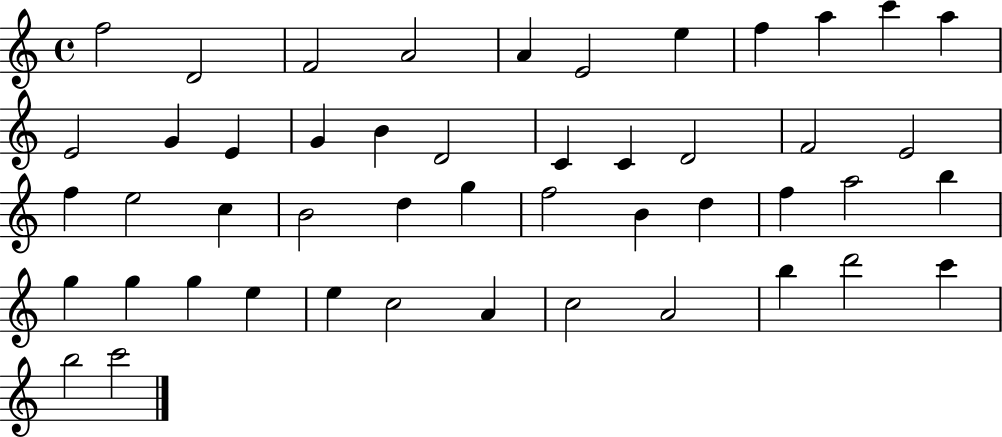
F5/h D4/h F4/h A4/h A4/q E4/h E5/q F5/q A5/q C6/q A5/q E4/h G4/q E4/q G4/q B4/q D4/h C4/q C4/q D4/h F4/h E4/h F5/q E5/h C5/q B4/h D5/q G5/q F5/h B4/q D5/q F5/q A5/h B5/q G5/q G5/q G5/q E5/q E5/q C5/h A4/q C5/h A4/h B5/q D6/h C6/q B5/h C6/h